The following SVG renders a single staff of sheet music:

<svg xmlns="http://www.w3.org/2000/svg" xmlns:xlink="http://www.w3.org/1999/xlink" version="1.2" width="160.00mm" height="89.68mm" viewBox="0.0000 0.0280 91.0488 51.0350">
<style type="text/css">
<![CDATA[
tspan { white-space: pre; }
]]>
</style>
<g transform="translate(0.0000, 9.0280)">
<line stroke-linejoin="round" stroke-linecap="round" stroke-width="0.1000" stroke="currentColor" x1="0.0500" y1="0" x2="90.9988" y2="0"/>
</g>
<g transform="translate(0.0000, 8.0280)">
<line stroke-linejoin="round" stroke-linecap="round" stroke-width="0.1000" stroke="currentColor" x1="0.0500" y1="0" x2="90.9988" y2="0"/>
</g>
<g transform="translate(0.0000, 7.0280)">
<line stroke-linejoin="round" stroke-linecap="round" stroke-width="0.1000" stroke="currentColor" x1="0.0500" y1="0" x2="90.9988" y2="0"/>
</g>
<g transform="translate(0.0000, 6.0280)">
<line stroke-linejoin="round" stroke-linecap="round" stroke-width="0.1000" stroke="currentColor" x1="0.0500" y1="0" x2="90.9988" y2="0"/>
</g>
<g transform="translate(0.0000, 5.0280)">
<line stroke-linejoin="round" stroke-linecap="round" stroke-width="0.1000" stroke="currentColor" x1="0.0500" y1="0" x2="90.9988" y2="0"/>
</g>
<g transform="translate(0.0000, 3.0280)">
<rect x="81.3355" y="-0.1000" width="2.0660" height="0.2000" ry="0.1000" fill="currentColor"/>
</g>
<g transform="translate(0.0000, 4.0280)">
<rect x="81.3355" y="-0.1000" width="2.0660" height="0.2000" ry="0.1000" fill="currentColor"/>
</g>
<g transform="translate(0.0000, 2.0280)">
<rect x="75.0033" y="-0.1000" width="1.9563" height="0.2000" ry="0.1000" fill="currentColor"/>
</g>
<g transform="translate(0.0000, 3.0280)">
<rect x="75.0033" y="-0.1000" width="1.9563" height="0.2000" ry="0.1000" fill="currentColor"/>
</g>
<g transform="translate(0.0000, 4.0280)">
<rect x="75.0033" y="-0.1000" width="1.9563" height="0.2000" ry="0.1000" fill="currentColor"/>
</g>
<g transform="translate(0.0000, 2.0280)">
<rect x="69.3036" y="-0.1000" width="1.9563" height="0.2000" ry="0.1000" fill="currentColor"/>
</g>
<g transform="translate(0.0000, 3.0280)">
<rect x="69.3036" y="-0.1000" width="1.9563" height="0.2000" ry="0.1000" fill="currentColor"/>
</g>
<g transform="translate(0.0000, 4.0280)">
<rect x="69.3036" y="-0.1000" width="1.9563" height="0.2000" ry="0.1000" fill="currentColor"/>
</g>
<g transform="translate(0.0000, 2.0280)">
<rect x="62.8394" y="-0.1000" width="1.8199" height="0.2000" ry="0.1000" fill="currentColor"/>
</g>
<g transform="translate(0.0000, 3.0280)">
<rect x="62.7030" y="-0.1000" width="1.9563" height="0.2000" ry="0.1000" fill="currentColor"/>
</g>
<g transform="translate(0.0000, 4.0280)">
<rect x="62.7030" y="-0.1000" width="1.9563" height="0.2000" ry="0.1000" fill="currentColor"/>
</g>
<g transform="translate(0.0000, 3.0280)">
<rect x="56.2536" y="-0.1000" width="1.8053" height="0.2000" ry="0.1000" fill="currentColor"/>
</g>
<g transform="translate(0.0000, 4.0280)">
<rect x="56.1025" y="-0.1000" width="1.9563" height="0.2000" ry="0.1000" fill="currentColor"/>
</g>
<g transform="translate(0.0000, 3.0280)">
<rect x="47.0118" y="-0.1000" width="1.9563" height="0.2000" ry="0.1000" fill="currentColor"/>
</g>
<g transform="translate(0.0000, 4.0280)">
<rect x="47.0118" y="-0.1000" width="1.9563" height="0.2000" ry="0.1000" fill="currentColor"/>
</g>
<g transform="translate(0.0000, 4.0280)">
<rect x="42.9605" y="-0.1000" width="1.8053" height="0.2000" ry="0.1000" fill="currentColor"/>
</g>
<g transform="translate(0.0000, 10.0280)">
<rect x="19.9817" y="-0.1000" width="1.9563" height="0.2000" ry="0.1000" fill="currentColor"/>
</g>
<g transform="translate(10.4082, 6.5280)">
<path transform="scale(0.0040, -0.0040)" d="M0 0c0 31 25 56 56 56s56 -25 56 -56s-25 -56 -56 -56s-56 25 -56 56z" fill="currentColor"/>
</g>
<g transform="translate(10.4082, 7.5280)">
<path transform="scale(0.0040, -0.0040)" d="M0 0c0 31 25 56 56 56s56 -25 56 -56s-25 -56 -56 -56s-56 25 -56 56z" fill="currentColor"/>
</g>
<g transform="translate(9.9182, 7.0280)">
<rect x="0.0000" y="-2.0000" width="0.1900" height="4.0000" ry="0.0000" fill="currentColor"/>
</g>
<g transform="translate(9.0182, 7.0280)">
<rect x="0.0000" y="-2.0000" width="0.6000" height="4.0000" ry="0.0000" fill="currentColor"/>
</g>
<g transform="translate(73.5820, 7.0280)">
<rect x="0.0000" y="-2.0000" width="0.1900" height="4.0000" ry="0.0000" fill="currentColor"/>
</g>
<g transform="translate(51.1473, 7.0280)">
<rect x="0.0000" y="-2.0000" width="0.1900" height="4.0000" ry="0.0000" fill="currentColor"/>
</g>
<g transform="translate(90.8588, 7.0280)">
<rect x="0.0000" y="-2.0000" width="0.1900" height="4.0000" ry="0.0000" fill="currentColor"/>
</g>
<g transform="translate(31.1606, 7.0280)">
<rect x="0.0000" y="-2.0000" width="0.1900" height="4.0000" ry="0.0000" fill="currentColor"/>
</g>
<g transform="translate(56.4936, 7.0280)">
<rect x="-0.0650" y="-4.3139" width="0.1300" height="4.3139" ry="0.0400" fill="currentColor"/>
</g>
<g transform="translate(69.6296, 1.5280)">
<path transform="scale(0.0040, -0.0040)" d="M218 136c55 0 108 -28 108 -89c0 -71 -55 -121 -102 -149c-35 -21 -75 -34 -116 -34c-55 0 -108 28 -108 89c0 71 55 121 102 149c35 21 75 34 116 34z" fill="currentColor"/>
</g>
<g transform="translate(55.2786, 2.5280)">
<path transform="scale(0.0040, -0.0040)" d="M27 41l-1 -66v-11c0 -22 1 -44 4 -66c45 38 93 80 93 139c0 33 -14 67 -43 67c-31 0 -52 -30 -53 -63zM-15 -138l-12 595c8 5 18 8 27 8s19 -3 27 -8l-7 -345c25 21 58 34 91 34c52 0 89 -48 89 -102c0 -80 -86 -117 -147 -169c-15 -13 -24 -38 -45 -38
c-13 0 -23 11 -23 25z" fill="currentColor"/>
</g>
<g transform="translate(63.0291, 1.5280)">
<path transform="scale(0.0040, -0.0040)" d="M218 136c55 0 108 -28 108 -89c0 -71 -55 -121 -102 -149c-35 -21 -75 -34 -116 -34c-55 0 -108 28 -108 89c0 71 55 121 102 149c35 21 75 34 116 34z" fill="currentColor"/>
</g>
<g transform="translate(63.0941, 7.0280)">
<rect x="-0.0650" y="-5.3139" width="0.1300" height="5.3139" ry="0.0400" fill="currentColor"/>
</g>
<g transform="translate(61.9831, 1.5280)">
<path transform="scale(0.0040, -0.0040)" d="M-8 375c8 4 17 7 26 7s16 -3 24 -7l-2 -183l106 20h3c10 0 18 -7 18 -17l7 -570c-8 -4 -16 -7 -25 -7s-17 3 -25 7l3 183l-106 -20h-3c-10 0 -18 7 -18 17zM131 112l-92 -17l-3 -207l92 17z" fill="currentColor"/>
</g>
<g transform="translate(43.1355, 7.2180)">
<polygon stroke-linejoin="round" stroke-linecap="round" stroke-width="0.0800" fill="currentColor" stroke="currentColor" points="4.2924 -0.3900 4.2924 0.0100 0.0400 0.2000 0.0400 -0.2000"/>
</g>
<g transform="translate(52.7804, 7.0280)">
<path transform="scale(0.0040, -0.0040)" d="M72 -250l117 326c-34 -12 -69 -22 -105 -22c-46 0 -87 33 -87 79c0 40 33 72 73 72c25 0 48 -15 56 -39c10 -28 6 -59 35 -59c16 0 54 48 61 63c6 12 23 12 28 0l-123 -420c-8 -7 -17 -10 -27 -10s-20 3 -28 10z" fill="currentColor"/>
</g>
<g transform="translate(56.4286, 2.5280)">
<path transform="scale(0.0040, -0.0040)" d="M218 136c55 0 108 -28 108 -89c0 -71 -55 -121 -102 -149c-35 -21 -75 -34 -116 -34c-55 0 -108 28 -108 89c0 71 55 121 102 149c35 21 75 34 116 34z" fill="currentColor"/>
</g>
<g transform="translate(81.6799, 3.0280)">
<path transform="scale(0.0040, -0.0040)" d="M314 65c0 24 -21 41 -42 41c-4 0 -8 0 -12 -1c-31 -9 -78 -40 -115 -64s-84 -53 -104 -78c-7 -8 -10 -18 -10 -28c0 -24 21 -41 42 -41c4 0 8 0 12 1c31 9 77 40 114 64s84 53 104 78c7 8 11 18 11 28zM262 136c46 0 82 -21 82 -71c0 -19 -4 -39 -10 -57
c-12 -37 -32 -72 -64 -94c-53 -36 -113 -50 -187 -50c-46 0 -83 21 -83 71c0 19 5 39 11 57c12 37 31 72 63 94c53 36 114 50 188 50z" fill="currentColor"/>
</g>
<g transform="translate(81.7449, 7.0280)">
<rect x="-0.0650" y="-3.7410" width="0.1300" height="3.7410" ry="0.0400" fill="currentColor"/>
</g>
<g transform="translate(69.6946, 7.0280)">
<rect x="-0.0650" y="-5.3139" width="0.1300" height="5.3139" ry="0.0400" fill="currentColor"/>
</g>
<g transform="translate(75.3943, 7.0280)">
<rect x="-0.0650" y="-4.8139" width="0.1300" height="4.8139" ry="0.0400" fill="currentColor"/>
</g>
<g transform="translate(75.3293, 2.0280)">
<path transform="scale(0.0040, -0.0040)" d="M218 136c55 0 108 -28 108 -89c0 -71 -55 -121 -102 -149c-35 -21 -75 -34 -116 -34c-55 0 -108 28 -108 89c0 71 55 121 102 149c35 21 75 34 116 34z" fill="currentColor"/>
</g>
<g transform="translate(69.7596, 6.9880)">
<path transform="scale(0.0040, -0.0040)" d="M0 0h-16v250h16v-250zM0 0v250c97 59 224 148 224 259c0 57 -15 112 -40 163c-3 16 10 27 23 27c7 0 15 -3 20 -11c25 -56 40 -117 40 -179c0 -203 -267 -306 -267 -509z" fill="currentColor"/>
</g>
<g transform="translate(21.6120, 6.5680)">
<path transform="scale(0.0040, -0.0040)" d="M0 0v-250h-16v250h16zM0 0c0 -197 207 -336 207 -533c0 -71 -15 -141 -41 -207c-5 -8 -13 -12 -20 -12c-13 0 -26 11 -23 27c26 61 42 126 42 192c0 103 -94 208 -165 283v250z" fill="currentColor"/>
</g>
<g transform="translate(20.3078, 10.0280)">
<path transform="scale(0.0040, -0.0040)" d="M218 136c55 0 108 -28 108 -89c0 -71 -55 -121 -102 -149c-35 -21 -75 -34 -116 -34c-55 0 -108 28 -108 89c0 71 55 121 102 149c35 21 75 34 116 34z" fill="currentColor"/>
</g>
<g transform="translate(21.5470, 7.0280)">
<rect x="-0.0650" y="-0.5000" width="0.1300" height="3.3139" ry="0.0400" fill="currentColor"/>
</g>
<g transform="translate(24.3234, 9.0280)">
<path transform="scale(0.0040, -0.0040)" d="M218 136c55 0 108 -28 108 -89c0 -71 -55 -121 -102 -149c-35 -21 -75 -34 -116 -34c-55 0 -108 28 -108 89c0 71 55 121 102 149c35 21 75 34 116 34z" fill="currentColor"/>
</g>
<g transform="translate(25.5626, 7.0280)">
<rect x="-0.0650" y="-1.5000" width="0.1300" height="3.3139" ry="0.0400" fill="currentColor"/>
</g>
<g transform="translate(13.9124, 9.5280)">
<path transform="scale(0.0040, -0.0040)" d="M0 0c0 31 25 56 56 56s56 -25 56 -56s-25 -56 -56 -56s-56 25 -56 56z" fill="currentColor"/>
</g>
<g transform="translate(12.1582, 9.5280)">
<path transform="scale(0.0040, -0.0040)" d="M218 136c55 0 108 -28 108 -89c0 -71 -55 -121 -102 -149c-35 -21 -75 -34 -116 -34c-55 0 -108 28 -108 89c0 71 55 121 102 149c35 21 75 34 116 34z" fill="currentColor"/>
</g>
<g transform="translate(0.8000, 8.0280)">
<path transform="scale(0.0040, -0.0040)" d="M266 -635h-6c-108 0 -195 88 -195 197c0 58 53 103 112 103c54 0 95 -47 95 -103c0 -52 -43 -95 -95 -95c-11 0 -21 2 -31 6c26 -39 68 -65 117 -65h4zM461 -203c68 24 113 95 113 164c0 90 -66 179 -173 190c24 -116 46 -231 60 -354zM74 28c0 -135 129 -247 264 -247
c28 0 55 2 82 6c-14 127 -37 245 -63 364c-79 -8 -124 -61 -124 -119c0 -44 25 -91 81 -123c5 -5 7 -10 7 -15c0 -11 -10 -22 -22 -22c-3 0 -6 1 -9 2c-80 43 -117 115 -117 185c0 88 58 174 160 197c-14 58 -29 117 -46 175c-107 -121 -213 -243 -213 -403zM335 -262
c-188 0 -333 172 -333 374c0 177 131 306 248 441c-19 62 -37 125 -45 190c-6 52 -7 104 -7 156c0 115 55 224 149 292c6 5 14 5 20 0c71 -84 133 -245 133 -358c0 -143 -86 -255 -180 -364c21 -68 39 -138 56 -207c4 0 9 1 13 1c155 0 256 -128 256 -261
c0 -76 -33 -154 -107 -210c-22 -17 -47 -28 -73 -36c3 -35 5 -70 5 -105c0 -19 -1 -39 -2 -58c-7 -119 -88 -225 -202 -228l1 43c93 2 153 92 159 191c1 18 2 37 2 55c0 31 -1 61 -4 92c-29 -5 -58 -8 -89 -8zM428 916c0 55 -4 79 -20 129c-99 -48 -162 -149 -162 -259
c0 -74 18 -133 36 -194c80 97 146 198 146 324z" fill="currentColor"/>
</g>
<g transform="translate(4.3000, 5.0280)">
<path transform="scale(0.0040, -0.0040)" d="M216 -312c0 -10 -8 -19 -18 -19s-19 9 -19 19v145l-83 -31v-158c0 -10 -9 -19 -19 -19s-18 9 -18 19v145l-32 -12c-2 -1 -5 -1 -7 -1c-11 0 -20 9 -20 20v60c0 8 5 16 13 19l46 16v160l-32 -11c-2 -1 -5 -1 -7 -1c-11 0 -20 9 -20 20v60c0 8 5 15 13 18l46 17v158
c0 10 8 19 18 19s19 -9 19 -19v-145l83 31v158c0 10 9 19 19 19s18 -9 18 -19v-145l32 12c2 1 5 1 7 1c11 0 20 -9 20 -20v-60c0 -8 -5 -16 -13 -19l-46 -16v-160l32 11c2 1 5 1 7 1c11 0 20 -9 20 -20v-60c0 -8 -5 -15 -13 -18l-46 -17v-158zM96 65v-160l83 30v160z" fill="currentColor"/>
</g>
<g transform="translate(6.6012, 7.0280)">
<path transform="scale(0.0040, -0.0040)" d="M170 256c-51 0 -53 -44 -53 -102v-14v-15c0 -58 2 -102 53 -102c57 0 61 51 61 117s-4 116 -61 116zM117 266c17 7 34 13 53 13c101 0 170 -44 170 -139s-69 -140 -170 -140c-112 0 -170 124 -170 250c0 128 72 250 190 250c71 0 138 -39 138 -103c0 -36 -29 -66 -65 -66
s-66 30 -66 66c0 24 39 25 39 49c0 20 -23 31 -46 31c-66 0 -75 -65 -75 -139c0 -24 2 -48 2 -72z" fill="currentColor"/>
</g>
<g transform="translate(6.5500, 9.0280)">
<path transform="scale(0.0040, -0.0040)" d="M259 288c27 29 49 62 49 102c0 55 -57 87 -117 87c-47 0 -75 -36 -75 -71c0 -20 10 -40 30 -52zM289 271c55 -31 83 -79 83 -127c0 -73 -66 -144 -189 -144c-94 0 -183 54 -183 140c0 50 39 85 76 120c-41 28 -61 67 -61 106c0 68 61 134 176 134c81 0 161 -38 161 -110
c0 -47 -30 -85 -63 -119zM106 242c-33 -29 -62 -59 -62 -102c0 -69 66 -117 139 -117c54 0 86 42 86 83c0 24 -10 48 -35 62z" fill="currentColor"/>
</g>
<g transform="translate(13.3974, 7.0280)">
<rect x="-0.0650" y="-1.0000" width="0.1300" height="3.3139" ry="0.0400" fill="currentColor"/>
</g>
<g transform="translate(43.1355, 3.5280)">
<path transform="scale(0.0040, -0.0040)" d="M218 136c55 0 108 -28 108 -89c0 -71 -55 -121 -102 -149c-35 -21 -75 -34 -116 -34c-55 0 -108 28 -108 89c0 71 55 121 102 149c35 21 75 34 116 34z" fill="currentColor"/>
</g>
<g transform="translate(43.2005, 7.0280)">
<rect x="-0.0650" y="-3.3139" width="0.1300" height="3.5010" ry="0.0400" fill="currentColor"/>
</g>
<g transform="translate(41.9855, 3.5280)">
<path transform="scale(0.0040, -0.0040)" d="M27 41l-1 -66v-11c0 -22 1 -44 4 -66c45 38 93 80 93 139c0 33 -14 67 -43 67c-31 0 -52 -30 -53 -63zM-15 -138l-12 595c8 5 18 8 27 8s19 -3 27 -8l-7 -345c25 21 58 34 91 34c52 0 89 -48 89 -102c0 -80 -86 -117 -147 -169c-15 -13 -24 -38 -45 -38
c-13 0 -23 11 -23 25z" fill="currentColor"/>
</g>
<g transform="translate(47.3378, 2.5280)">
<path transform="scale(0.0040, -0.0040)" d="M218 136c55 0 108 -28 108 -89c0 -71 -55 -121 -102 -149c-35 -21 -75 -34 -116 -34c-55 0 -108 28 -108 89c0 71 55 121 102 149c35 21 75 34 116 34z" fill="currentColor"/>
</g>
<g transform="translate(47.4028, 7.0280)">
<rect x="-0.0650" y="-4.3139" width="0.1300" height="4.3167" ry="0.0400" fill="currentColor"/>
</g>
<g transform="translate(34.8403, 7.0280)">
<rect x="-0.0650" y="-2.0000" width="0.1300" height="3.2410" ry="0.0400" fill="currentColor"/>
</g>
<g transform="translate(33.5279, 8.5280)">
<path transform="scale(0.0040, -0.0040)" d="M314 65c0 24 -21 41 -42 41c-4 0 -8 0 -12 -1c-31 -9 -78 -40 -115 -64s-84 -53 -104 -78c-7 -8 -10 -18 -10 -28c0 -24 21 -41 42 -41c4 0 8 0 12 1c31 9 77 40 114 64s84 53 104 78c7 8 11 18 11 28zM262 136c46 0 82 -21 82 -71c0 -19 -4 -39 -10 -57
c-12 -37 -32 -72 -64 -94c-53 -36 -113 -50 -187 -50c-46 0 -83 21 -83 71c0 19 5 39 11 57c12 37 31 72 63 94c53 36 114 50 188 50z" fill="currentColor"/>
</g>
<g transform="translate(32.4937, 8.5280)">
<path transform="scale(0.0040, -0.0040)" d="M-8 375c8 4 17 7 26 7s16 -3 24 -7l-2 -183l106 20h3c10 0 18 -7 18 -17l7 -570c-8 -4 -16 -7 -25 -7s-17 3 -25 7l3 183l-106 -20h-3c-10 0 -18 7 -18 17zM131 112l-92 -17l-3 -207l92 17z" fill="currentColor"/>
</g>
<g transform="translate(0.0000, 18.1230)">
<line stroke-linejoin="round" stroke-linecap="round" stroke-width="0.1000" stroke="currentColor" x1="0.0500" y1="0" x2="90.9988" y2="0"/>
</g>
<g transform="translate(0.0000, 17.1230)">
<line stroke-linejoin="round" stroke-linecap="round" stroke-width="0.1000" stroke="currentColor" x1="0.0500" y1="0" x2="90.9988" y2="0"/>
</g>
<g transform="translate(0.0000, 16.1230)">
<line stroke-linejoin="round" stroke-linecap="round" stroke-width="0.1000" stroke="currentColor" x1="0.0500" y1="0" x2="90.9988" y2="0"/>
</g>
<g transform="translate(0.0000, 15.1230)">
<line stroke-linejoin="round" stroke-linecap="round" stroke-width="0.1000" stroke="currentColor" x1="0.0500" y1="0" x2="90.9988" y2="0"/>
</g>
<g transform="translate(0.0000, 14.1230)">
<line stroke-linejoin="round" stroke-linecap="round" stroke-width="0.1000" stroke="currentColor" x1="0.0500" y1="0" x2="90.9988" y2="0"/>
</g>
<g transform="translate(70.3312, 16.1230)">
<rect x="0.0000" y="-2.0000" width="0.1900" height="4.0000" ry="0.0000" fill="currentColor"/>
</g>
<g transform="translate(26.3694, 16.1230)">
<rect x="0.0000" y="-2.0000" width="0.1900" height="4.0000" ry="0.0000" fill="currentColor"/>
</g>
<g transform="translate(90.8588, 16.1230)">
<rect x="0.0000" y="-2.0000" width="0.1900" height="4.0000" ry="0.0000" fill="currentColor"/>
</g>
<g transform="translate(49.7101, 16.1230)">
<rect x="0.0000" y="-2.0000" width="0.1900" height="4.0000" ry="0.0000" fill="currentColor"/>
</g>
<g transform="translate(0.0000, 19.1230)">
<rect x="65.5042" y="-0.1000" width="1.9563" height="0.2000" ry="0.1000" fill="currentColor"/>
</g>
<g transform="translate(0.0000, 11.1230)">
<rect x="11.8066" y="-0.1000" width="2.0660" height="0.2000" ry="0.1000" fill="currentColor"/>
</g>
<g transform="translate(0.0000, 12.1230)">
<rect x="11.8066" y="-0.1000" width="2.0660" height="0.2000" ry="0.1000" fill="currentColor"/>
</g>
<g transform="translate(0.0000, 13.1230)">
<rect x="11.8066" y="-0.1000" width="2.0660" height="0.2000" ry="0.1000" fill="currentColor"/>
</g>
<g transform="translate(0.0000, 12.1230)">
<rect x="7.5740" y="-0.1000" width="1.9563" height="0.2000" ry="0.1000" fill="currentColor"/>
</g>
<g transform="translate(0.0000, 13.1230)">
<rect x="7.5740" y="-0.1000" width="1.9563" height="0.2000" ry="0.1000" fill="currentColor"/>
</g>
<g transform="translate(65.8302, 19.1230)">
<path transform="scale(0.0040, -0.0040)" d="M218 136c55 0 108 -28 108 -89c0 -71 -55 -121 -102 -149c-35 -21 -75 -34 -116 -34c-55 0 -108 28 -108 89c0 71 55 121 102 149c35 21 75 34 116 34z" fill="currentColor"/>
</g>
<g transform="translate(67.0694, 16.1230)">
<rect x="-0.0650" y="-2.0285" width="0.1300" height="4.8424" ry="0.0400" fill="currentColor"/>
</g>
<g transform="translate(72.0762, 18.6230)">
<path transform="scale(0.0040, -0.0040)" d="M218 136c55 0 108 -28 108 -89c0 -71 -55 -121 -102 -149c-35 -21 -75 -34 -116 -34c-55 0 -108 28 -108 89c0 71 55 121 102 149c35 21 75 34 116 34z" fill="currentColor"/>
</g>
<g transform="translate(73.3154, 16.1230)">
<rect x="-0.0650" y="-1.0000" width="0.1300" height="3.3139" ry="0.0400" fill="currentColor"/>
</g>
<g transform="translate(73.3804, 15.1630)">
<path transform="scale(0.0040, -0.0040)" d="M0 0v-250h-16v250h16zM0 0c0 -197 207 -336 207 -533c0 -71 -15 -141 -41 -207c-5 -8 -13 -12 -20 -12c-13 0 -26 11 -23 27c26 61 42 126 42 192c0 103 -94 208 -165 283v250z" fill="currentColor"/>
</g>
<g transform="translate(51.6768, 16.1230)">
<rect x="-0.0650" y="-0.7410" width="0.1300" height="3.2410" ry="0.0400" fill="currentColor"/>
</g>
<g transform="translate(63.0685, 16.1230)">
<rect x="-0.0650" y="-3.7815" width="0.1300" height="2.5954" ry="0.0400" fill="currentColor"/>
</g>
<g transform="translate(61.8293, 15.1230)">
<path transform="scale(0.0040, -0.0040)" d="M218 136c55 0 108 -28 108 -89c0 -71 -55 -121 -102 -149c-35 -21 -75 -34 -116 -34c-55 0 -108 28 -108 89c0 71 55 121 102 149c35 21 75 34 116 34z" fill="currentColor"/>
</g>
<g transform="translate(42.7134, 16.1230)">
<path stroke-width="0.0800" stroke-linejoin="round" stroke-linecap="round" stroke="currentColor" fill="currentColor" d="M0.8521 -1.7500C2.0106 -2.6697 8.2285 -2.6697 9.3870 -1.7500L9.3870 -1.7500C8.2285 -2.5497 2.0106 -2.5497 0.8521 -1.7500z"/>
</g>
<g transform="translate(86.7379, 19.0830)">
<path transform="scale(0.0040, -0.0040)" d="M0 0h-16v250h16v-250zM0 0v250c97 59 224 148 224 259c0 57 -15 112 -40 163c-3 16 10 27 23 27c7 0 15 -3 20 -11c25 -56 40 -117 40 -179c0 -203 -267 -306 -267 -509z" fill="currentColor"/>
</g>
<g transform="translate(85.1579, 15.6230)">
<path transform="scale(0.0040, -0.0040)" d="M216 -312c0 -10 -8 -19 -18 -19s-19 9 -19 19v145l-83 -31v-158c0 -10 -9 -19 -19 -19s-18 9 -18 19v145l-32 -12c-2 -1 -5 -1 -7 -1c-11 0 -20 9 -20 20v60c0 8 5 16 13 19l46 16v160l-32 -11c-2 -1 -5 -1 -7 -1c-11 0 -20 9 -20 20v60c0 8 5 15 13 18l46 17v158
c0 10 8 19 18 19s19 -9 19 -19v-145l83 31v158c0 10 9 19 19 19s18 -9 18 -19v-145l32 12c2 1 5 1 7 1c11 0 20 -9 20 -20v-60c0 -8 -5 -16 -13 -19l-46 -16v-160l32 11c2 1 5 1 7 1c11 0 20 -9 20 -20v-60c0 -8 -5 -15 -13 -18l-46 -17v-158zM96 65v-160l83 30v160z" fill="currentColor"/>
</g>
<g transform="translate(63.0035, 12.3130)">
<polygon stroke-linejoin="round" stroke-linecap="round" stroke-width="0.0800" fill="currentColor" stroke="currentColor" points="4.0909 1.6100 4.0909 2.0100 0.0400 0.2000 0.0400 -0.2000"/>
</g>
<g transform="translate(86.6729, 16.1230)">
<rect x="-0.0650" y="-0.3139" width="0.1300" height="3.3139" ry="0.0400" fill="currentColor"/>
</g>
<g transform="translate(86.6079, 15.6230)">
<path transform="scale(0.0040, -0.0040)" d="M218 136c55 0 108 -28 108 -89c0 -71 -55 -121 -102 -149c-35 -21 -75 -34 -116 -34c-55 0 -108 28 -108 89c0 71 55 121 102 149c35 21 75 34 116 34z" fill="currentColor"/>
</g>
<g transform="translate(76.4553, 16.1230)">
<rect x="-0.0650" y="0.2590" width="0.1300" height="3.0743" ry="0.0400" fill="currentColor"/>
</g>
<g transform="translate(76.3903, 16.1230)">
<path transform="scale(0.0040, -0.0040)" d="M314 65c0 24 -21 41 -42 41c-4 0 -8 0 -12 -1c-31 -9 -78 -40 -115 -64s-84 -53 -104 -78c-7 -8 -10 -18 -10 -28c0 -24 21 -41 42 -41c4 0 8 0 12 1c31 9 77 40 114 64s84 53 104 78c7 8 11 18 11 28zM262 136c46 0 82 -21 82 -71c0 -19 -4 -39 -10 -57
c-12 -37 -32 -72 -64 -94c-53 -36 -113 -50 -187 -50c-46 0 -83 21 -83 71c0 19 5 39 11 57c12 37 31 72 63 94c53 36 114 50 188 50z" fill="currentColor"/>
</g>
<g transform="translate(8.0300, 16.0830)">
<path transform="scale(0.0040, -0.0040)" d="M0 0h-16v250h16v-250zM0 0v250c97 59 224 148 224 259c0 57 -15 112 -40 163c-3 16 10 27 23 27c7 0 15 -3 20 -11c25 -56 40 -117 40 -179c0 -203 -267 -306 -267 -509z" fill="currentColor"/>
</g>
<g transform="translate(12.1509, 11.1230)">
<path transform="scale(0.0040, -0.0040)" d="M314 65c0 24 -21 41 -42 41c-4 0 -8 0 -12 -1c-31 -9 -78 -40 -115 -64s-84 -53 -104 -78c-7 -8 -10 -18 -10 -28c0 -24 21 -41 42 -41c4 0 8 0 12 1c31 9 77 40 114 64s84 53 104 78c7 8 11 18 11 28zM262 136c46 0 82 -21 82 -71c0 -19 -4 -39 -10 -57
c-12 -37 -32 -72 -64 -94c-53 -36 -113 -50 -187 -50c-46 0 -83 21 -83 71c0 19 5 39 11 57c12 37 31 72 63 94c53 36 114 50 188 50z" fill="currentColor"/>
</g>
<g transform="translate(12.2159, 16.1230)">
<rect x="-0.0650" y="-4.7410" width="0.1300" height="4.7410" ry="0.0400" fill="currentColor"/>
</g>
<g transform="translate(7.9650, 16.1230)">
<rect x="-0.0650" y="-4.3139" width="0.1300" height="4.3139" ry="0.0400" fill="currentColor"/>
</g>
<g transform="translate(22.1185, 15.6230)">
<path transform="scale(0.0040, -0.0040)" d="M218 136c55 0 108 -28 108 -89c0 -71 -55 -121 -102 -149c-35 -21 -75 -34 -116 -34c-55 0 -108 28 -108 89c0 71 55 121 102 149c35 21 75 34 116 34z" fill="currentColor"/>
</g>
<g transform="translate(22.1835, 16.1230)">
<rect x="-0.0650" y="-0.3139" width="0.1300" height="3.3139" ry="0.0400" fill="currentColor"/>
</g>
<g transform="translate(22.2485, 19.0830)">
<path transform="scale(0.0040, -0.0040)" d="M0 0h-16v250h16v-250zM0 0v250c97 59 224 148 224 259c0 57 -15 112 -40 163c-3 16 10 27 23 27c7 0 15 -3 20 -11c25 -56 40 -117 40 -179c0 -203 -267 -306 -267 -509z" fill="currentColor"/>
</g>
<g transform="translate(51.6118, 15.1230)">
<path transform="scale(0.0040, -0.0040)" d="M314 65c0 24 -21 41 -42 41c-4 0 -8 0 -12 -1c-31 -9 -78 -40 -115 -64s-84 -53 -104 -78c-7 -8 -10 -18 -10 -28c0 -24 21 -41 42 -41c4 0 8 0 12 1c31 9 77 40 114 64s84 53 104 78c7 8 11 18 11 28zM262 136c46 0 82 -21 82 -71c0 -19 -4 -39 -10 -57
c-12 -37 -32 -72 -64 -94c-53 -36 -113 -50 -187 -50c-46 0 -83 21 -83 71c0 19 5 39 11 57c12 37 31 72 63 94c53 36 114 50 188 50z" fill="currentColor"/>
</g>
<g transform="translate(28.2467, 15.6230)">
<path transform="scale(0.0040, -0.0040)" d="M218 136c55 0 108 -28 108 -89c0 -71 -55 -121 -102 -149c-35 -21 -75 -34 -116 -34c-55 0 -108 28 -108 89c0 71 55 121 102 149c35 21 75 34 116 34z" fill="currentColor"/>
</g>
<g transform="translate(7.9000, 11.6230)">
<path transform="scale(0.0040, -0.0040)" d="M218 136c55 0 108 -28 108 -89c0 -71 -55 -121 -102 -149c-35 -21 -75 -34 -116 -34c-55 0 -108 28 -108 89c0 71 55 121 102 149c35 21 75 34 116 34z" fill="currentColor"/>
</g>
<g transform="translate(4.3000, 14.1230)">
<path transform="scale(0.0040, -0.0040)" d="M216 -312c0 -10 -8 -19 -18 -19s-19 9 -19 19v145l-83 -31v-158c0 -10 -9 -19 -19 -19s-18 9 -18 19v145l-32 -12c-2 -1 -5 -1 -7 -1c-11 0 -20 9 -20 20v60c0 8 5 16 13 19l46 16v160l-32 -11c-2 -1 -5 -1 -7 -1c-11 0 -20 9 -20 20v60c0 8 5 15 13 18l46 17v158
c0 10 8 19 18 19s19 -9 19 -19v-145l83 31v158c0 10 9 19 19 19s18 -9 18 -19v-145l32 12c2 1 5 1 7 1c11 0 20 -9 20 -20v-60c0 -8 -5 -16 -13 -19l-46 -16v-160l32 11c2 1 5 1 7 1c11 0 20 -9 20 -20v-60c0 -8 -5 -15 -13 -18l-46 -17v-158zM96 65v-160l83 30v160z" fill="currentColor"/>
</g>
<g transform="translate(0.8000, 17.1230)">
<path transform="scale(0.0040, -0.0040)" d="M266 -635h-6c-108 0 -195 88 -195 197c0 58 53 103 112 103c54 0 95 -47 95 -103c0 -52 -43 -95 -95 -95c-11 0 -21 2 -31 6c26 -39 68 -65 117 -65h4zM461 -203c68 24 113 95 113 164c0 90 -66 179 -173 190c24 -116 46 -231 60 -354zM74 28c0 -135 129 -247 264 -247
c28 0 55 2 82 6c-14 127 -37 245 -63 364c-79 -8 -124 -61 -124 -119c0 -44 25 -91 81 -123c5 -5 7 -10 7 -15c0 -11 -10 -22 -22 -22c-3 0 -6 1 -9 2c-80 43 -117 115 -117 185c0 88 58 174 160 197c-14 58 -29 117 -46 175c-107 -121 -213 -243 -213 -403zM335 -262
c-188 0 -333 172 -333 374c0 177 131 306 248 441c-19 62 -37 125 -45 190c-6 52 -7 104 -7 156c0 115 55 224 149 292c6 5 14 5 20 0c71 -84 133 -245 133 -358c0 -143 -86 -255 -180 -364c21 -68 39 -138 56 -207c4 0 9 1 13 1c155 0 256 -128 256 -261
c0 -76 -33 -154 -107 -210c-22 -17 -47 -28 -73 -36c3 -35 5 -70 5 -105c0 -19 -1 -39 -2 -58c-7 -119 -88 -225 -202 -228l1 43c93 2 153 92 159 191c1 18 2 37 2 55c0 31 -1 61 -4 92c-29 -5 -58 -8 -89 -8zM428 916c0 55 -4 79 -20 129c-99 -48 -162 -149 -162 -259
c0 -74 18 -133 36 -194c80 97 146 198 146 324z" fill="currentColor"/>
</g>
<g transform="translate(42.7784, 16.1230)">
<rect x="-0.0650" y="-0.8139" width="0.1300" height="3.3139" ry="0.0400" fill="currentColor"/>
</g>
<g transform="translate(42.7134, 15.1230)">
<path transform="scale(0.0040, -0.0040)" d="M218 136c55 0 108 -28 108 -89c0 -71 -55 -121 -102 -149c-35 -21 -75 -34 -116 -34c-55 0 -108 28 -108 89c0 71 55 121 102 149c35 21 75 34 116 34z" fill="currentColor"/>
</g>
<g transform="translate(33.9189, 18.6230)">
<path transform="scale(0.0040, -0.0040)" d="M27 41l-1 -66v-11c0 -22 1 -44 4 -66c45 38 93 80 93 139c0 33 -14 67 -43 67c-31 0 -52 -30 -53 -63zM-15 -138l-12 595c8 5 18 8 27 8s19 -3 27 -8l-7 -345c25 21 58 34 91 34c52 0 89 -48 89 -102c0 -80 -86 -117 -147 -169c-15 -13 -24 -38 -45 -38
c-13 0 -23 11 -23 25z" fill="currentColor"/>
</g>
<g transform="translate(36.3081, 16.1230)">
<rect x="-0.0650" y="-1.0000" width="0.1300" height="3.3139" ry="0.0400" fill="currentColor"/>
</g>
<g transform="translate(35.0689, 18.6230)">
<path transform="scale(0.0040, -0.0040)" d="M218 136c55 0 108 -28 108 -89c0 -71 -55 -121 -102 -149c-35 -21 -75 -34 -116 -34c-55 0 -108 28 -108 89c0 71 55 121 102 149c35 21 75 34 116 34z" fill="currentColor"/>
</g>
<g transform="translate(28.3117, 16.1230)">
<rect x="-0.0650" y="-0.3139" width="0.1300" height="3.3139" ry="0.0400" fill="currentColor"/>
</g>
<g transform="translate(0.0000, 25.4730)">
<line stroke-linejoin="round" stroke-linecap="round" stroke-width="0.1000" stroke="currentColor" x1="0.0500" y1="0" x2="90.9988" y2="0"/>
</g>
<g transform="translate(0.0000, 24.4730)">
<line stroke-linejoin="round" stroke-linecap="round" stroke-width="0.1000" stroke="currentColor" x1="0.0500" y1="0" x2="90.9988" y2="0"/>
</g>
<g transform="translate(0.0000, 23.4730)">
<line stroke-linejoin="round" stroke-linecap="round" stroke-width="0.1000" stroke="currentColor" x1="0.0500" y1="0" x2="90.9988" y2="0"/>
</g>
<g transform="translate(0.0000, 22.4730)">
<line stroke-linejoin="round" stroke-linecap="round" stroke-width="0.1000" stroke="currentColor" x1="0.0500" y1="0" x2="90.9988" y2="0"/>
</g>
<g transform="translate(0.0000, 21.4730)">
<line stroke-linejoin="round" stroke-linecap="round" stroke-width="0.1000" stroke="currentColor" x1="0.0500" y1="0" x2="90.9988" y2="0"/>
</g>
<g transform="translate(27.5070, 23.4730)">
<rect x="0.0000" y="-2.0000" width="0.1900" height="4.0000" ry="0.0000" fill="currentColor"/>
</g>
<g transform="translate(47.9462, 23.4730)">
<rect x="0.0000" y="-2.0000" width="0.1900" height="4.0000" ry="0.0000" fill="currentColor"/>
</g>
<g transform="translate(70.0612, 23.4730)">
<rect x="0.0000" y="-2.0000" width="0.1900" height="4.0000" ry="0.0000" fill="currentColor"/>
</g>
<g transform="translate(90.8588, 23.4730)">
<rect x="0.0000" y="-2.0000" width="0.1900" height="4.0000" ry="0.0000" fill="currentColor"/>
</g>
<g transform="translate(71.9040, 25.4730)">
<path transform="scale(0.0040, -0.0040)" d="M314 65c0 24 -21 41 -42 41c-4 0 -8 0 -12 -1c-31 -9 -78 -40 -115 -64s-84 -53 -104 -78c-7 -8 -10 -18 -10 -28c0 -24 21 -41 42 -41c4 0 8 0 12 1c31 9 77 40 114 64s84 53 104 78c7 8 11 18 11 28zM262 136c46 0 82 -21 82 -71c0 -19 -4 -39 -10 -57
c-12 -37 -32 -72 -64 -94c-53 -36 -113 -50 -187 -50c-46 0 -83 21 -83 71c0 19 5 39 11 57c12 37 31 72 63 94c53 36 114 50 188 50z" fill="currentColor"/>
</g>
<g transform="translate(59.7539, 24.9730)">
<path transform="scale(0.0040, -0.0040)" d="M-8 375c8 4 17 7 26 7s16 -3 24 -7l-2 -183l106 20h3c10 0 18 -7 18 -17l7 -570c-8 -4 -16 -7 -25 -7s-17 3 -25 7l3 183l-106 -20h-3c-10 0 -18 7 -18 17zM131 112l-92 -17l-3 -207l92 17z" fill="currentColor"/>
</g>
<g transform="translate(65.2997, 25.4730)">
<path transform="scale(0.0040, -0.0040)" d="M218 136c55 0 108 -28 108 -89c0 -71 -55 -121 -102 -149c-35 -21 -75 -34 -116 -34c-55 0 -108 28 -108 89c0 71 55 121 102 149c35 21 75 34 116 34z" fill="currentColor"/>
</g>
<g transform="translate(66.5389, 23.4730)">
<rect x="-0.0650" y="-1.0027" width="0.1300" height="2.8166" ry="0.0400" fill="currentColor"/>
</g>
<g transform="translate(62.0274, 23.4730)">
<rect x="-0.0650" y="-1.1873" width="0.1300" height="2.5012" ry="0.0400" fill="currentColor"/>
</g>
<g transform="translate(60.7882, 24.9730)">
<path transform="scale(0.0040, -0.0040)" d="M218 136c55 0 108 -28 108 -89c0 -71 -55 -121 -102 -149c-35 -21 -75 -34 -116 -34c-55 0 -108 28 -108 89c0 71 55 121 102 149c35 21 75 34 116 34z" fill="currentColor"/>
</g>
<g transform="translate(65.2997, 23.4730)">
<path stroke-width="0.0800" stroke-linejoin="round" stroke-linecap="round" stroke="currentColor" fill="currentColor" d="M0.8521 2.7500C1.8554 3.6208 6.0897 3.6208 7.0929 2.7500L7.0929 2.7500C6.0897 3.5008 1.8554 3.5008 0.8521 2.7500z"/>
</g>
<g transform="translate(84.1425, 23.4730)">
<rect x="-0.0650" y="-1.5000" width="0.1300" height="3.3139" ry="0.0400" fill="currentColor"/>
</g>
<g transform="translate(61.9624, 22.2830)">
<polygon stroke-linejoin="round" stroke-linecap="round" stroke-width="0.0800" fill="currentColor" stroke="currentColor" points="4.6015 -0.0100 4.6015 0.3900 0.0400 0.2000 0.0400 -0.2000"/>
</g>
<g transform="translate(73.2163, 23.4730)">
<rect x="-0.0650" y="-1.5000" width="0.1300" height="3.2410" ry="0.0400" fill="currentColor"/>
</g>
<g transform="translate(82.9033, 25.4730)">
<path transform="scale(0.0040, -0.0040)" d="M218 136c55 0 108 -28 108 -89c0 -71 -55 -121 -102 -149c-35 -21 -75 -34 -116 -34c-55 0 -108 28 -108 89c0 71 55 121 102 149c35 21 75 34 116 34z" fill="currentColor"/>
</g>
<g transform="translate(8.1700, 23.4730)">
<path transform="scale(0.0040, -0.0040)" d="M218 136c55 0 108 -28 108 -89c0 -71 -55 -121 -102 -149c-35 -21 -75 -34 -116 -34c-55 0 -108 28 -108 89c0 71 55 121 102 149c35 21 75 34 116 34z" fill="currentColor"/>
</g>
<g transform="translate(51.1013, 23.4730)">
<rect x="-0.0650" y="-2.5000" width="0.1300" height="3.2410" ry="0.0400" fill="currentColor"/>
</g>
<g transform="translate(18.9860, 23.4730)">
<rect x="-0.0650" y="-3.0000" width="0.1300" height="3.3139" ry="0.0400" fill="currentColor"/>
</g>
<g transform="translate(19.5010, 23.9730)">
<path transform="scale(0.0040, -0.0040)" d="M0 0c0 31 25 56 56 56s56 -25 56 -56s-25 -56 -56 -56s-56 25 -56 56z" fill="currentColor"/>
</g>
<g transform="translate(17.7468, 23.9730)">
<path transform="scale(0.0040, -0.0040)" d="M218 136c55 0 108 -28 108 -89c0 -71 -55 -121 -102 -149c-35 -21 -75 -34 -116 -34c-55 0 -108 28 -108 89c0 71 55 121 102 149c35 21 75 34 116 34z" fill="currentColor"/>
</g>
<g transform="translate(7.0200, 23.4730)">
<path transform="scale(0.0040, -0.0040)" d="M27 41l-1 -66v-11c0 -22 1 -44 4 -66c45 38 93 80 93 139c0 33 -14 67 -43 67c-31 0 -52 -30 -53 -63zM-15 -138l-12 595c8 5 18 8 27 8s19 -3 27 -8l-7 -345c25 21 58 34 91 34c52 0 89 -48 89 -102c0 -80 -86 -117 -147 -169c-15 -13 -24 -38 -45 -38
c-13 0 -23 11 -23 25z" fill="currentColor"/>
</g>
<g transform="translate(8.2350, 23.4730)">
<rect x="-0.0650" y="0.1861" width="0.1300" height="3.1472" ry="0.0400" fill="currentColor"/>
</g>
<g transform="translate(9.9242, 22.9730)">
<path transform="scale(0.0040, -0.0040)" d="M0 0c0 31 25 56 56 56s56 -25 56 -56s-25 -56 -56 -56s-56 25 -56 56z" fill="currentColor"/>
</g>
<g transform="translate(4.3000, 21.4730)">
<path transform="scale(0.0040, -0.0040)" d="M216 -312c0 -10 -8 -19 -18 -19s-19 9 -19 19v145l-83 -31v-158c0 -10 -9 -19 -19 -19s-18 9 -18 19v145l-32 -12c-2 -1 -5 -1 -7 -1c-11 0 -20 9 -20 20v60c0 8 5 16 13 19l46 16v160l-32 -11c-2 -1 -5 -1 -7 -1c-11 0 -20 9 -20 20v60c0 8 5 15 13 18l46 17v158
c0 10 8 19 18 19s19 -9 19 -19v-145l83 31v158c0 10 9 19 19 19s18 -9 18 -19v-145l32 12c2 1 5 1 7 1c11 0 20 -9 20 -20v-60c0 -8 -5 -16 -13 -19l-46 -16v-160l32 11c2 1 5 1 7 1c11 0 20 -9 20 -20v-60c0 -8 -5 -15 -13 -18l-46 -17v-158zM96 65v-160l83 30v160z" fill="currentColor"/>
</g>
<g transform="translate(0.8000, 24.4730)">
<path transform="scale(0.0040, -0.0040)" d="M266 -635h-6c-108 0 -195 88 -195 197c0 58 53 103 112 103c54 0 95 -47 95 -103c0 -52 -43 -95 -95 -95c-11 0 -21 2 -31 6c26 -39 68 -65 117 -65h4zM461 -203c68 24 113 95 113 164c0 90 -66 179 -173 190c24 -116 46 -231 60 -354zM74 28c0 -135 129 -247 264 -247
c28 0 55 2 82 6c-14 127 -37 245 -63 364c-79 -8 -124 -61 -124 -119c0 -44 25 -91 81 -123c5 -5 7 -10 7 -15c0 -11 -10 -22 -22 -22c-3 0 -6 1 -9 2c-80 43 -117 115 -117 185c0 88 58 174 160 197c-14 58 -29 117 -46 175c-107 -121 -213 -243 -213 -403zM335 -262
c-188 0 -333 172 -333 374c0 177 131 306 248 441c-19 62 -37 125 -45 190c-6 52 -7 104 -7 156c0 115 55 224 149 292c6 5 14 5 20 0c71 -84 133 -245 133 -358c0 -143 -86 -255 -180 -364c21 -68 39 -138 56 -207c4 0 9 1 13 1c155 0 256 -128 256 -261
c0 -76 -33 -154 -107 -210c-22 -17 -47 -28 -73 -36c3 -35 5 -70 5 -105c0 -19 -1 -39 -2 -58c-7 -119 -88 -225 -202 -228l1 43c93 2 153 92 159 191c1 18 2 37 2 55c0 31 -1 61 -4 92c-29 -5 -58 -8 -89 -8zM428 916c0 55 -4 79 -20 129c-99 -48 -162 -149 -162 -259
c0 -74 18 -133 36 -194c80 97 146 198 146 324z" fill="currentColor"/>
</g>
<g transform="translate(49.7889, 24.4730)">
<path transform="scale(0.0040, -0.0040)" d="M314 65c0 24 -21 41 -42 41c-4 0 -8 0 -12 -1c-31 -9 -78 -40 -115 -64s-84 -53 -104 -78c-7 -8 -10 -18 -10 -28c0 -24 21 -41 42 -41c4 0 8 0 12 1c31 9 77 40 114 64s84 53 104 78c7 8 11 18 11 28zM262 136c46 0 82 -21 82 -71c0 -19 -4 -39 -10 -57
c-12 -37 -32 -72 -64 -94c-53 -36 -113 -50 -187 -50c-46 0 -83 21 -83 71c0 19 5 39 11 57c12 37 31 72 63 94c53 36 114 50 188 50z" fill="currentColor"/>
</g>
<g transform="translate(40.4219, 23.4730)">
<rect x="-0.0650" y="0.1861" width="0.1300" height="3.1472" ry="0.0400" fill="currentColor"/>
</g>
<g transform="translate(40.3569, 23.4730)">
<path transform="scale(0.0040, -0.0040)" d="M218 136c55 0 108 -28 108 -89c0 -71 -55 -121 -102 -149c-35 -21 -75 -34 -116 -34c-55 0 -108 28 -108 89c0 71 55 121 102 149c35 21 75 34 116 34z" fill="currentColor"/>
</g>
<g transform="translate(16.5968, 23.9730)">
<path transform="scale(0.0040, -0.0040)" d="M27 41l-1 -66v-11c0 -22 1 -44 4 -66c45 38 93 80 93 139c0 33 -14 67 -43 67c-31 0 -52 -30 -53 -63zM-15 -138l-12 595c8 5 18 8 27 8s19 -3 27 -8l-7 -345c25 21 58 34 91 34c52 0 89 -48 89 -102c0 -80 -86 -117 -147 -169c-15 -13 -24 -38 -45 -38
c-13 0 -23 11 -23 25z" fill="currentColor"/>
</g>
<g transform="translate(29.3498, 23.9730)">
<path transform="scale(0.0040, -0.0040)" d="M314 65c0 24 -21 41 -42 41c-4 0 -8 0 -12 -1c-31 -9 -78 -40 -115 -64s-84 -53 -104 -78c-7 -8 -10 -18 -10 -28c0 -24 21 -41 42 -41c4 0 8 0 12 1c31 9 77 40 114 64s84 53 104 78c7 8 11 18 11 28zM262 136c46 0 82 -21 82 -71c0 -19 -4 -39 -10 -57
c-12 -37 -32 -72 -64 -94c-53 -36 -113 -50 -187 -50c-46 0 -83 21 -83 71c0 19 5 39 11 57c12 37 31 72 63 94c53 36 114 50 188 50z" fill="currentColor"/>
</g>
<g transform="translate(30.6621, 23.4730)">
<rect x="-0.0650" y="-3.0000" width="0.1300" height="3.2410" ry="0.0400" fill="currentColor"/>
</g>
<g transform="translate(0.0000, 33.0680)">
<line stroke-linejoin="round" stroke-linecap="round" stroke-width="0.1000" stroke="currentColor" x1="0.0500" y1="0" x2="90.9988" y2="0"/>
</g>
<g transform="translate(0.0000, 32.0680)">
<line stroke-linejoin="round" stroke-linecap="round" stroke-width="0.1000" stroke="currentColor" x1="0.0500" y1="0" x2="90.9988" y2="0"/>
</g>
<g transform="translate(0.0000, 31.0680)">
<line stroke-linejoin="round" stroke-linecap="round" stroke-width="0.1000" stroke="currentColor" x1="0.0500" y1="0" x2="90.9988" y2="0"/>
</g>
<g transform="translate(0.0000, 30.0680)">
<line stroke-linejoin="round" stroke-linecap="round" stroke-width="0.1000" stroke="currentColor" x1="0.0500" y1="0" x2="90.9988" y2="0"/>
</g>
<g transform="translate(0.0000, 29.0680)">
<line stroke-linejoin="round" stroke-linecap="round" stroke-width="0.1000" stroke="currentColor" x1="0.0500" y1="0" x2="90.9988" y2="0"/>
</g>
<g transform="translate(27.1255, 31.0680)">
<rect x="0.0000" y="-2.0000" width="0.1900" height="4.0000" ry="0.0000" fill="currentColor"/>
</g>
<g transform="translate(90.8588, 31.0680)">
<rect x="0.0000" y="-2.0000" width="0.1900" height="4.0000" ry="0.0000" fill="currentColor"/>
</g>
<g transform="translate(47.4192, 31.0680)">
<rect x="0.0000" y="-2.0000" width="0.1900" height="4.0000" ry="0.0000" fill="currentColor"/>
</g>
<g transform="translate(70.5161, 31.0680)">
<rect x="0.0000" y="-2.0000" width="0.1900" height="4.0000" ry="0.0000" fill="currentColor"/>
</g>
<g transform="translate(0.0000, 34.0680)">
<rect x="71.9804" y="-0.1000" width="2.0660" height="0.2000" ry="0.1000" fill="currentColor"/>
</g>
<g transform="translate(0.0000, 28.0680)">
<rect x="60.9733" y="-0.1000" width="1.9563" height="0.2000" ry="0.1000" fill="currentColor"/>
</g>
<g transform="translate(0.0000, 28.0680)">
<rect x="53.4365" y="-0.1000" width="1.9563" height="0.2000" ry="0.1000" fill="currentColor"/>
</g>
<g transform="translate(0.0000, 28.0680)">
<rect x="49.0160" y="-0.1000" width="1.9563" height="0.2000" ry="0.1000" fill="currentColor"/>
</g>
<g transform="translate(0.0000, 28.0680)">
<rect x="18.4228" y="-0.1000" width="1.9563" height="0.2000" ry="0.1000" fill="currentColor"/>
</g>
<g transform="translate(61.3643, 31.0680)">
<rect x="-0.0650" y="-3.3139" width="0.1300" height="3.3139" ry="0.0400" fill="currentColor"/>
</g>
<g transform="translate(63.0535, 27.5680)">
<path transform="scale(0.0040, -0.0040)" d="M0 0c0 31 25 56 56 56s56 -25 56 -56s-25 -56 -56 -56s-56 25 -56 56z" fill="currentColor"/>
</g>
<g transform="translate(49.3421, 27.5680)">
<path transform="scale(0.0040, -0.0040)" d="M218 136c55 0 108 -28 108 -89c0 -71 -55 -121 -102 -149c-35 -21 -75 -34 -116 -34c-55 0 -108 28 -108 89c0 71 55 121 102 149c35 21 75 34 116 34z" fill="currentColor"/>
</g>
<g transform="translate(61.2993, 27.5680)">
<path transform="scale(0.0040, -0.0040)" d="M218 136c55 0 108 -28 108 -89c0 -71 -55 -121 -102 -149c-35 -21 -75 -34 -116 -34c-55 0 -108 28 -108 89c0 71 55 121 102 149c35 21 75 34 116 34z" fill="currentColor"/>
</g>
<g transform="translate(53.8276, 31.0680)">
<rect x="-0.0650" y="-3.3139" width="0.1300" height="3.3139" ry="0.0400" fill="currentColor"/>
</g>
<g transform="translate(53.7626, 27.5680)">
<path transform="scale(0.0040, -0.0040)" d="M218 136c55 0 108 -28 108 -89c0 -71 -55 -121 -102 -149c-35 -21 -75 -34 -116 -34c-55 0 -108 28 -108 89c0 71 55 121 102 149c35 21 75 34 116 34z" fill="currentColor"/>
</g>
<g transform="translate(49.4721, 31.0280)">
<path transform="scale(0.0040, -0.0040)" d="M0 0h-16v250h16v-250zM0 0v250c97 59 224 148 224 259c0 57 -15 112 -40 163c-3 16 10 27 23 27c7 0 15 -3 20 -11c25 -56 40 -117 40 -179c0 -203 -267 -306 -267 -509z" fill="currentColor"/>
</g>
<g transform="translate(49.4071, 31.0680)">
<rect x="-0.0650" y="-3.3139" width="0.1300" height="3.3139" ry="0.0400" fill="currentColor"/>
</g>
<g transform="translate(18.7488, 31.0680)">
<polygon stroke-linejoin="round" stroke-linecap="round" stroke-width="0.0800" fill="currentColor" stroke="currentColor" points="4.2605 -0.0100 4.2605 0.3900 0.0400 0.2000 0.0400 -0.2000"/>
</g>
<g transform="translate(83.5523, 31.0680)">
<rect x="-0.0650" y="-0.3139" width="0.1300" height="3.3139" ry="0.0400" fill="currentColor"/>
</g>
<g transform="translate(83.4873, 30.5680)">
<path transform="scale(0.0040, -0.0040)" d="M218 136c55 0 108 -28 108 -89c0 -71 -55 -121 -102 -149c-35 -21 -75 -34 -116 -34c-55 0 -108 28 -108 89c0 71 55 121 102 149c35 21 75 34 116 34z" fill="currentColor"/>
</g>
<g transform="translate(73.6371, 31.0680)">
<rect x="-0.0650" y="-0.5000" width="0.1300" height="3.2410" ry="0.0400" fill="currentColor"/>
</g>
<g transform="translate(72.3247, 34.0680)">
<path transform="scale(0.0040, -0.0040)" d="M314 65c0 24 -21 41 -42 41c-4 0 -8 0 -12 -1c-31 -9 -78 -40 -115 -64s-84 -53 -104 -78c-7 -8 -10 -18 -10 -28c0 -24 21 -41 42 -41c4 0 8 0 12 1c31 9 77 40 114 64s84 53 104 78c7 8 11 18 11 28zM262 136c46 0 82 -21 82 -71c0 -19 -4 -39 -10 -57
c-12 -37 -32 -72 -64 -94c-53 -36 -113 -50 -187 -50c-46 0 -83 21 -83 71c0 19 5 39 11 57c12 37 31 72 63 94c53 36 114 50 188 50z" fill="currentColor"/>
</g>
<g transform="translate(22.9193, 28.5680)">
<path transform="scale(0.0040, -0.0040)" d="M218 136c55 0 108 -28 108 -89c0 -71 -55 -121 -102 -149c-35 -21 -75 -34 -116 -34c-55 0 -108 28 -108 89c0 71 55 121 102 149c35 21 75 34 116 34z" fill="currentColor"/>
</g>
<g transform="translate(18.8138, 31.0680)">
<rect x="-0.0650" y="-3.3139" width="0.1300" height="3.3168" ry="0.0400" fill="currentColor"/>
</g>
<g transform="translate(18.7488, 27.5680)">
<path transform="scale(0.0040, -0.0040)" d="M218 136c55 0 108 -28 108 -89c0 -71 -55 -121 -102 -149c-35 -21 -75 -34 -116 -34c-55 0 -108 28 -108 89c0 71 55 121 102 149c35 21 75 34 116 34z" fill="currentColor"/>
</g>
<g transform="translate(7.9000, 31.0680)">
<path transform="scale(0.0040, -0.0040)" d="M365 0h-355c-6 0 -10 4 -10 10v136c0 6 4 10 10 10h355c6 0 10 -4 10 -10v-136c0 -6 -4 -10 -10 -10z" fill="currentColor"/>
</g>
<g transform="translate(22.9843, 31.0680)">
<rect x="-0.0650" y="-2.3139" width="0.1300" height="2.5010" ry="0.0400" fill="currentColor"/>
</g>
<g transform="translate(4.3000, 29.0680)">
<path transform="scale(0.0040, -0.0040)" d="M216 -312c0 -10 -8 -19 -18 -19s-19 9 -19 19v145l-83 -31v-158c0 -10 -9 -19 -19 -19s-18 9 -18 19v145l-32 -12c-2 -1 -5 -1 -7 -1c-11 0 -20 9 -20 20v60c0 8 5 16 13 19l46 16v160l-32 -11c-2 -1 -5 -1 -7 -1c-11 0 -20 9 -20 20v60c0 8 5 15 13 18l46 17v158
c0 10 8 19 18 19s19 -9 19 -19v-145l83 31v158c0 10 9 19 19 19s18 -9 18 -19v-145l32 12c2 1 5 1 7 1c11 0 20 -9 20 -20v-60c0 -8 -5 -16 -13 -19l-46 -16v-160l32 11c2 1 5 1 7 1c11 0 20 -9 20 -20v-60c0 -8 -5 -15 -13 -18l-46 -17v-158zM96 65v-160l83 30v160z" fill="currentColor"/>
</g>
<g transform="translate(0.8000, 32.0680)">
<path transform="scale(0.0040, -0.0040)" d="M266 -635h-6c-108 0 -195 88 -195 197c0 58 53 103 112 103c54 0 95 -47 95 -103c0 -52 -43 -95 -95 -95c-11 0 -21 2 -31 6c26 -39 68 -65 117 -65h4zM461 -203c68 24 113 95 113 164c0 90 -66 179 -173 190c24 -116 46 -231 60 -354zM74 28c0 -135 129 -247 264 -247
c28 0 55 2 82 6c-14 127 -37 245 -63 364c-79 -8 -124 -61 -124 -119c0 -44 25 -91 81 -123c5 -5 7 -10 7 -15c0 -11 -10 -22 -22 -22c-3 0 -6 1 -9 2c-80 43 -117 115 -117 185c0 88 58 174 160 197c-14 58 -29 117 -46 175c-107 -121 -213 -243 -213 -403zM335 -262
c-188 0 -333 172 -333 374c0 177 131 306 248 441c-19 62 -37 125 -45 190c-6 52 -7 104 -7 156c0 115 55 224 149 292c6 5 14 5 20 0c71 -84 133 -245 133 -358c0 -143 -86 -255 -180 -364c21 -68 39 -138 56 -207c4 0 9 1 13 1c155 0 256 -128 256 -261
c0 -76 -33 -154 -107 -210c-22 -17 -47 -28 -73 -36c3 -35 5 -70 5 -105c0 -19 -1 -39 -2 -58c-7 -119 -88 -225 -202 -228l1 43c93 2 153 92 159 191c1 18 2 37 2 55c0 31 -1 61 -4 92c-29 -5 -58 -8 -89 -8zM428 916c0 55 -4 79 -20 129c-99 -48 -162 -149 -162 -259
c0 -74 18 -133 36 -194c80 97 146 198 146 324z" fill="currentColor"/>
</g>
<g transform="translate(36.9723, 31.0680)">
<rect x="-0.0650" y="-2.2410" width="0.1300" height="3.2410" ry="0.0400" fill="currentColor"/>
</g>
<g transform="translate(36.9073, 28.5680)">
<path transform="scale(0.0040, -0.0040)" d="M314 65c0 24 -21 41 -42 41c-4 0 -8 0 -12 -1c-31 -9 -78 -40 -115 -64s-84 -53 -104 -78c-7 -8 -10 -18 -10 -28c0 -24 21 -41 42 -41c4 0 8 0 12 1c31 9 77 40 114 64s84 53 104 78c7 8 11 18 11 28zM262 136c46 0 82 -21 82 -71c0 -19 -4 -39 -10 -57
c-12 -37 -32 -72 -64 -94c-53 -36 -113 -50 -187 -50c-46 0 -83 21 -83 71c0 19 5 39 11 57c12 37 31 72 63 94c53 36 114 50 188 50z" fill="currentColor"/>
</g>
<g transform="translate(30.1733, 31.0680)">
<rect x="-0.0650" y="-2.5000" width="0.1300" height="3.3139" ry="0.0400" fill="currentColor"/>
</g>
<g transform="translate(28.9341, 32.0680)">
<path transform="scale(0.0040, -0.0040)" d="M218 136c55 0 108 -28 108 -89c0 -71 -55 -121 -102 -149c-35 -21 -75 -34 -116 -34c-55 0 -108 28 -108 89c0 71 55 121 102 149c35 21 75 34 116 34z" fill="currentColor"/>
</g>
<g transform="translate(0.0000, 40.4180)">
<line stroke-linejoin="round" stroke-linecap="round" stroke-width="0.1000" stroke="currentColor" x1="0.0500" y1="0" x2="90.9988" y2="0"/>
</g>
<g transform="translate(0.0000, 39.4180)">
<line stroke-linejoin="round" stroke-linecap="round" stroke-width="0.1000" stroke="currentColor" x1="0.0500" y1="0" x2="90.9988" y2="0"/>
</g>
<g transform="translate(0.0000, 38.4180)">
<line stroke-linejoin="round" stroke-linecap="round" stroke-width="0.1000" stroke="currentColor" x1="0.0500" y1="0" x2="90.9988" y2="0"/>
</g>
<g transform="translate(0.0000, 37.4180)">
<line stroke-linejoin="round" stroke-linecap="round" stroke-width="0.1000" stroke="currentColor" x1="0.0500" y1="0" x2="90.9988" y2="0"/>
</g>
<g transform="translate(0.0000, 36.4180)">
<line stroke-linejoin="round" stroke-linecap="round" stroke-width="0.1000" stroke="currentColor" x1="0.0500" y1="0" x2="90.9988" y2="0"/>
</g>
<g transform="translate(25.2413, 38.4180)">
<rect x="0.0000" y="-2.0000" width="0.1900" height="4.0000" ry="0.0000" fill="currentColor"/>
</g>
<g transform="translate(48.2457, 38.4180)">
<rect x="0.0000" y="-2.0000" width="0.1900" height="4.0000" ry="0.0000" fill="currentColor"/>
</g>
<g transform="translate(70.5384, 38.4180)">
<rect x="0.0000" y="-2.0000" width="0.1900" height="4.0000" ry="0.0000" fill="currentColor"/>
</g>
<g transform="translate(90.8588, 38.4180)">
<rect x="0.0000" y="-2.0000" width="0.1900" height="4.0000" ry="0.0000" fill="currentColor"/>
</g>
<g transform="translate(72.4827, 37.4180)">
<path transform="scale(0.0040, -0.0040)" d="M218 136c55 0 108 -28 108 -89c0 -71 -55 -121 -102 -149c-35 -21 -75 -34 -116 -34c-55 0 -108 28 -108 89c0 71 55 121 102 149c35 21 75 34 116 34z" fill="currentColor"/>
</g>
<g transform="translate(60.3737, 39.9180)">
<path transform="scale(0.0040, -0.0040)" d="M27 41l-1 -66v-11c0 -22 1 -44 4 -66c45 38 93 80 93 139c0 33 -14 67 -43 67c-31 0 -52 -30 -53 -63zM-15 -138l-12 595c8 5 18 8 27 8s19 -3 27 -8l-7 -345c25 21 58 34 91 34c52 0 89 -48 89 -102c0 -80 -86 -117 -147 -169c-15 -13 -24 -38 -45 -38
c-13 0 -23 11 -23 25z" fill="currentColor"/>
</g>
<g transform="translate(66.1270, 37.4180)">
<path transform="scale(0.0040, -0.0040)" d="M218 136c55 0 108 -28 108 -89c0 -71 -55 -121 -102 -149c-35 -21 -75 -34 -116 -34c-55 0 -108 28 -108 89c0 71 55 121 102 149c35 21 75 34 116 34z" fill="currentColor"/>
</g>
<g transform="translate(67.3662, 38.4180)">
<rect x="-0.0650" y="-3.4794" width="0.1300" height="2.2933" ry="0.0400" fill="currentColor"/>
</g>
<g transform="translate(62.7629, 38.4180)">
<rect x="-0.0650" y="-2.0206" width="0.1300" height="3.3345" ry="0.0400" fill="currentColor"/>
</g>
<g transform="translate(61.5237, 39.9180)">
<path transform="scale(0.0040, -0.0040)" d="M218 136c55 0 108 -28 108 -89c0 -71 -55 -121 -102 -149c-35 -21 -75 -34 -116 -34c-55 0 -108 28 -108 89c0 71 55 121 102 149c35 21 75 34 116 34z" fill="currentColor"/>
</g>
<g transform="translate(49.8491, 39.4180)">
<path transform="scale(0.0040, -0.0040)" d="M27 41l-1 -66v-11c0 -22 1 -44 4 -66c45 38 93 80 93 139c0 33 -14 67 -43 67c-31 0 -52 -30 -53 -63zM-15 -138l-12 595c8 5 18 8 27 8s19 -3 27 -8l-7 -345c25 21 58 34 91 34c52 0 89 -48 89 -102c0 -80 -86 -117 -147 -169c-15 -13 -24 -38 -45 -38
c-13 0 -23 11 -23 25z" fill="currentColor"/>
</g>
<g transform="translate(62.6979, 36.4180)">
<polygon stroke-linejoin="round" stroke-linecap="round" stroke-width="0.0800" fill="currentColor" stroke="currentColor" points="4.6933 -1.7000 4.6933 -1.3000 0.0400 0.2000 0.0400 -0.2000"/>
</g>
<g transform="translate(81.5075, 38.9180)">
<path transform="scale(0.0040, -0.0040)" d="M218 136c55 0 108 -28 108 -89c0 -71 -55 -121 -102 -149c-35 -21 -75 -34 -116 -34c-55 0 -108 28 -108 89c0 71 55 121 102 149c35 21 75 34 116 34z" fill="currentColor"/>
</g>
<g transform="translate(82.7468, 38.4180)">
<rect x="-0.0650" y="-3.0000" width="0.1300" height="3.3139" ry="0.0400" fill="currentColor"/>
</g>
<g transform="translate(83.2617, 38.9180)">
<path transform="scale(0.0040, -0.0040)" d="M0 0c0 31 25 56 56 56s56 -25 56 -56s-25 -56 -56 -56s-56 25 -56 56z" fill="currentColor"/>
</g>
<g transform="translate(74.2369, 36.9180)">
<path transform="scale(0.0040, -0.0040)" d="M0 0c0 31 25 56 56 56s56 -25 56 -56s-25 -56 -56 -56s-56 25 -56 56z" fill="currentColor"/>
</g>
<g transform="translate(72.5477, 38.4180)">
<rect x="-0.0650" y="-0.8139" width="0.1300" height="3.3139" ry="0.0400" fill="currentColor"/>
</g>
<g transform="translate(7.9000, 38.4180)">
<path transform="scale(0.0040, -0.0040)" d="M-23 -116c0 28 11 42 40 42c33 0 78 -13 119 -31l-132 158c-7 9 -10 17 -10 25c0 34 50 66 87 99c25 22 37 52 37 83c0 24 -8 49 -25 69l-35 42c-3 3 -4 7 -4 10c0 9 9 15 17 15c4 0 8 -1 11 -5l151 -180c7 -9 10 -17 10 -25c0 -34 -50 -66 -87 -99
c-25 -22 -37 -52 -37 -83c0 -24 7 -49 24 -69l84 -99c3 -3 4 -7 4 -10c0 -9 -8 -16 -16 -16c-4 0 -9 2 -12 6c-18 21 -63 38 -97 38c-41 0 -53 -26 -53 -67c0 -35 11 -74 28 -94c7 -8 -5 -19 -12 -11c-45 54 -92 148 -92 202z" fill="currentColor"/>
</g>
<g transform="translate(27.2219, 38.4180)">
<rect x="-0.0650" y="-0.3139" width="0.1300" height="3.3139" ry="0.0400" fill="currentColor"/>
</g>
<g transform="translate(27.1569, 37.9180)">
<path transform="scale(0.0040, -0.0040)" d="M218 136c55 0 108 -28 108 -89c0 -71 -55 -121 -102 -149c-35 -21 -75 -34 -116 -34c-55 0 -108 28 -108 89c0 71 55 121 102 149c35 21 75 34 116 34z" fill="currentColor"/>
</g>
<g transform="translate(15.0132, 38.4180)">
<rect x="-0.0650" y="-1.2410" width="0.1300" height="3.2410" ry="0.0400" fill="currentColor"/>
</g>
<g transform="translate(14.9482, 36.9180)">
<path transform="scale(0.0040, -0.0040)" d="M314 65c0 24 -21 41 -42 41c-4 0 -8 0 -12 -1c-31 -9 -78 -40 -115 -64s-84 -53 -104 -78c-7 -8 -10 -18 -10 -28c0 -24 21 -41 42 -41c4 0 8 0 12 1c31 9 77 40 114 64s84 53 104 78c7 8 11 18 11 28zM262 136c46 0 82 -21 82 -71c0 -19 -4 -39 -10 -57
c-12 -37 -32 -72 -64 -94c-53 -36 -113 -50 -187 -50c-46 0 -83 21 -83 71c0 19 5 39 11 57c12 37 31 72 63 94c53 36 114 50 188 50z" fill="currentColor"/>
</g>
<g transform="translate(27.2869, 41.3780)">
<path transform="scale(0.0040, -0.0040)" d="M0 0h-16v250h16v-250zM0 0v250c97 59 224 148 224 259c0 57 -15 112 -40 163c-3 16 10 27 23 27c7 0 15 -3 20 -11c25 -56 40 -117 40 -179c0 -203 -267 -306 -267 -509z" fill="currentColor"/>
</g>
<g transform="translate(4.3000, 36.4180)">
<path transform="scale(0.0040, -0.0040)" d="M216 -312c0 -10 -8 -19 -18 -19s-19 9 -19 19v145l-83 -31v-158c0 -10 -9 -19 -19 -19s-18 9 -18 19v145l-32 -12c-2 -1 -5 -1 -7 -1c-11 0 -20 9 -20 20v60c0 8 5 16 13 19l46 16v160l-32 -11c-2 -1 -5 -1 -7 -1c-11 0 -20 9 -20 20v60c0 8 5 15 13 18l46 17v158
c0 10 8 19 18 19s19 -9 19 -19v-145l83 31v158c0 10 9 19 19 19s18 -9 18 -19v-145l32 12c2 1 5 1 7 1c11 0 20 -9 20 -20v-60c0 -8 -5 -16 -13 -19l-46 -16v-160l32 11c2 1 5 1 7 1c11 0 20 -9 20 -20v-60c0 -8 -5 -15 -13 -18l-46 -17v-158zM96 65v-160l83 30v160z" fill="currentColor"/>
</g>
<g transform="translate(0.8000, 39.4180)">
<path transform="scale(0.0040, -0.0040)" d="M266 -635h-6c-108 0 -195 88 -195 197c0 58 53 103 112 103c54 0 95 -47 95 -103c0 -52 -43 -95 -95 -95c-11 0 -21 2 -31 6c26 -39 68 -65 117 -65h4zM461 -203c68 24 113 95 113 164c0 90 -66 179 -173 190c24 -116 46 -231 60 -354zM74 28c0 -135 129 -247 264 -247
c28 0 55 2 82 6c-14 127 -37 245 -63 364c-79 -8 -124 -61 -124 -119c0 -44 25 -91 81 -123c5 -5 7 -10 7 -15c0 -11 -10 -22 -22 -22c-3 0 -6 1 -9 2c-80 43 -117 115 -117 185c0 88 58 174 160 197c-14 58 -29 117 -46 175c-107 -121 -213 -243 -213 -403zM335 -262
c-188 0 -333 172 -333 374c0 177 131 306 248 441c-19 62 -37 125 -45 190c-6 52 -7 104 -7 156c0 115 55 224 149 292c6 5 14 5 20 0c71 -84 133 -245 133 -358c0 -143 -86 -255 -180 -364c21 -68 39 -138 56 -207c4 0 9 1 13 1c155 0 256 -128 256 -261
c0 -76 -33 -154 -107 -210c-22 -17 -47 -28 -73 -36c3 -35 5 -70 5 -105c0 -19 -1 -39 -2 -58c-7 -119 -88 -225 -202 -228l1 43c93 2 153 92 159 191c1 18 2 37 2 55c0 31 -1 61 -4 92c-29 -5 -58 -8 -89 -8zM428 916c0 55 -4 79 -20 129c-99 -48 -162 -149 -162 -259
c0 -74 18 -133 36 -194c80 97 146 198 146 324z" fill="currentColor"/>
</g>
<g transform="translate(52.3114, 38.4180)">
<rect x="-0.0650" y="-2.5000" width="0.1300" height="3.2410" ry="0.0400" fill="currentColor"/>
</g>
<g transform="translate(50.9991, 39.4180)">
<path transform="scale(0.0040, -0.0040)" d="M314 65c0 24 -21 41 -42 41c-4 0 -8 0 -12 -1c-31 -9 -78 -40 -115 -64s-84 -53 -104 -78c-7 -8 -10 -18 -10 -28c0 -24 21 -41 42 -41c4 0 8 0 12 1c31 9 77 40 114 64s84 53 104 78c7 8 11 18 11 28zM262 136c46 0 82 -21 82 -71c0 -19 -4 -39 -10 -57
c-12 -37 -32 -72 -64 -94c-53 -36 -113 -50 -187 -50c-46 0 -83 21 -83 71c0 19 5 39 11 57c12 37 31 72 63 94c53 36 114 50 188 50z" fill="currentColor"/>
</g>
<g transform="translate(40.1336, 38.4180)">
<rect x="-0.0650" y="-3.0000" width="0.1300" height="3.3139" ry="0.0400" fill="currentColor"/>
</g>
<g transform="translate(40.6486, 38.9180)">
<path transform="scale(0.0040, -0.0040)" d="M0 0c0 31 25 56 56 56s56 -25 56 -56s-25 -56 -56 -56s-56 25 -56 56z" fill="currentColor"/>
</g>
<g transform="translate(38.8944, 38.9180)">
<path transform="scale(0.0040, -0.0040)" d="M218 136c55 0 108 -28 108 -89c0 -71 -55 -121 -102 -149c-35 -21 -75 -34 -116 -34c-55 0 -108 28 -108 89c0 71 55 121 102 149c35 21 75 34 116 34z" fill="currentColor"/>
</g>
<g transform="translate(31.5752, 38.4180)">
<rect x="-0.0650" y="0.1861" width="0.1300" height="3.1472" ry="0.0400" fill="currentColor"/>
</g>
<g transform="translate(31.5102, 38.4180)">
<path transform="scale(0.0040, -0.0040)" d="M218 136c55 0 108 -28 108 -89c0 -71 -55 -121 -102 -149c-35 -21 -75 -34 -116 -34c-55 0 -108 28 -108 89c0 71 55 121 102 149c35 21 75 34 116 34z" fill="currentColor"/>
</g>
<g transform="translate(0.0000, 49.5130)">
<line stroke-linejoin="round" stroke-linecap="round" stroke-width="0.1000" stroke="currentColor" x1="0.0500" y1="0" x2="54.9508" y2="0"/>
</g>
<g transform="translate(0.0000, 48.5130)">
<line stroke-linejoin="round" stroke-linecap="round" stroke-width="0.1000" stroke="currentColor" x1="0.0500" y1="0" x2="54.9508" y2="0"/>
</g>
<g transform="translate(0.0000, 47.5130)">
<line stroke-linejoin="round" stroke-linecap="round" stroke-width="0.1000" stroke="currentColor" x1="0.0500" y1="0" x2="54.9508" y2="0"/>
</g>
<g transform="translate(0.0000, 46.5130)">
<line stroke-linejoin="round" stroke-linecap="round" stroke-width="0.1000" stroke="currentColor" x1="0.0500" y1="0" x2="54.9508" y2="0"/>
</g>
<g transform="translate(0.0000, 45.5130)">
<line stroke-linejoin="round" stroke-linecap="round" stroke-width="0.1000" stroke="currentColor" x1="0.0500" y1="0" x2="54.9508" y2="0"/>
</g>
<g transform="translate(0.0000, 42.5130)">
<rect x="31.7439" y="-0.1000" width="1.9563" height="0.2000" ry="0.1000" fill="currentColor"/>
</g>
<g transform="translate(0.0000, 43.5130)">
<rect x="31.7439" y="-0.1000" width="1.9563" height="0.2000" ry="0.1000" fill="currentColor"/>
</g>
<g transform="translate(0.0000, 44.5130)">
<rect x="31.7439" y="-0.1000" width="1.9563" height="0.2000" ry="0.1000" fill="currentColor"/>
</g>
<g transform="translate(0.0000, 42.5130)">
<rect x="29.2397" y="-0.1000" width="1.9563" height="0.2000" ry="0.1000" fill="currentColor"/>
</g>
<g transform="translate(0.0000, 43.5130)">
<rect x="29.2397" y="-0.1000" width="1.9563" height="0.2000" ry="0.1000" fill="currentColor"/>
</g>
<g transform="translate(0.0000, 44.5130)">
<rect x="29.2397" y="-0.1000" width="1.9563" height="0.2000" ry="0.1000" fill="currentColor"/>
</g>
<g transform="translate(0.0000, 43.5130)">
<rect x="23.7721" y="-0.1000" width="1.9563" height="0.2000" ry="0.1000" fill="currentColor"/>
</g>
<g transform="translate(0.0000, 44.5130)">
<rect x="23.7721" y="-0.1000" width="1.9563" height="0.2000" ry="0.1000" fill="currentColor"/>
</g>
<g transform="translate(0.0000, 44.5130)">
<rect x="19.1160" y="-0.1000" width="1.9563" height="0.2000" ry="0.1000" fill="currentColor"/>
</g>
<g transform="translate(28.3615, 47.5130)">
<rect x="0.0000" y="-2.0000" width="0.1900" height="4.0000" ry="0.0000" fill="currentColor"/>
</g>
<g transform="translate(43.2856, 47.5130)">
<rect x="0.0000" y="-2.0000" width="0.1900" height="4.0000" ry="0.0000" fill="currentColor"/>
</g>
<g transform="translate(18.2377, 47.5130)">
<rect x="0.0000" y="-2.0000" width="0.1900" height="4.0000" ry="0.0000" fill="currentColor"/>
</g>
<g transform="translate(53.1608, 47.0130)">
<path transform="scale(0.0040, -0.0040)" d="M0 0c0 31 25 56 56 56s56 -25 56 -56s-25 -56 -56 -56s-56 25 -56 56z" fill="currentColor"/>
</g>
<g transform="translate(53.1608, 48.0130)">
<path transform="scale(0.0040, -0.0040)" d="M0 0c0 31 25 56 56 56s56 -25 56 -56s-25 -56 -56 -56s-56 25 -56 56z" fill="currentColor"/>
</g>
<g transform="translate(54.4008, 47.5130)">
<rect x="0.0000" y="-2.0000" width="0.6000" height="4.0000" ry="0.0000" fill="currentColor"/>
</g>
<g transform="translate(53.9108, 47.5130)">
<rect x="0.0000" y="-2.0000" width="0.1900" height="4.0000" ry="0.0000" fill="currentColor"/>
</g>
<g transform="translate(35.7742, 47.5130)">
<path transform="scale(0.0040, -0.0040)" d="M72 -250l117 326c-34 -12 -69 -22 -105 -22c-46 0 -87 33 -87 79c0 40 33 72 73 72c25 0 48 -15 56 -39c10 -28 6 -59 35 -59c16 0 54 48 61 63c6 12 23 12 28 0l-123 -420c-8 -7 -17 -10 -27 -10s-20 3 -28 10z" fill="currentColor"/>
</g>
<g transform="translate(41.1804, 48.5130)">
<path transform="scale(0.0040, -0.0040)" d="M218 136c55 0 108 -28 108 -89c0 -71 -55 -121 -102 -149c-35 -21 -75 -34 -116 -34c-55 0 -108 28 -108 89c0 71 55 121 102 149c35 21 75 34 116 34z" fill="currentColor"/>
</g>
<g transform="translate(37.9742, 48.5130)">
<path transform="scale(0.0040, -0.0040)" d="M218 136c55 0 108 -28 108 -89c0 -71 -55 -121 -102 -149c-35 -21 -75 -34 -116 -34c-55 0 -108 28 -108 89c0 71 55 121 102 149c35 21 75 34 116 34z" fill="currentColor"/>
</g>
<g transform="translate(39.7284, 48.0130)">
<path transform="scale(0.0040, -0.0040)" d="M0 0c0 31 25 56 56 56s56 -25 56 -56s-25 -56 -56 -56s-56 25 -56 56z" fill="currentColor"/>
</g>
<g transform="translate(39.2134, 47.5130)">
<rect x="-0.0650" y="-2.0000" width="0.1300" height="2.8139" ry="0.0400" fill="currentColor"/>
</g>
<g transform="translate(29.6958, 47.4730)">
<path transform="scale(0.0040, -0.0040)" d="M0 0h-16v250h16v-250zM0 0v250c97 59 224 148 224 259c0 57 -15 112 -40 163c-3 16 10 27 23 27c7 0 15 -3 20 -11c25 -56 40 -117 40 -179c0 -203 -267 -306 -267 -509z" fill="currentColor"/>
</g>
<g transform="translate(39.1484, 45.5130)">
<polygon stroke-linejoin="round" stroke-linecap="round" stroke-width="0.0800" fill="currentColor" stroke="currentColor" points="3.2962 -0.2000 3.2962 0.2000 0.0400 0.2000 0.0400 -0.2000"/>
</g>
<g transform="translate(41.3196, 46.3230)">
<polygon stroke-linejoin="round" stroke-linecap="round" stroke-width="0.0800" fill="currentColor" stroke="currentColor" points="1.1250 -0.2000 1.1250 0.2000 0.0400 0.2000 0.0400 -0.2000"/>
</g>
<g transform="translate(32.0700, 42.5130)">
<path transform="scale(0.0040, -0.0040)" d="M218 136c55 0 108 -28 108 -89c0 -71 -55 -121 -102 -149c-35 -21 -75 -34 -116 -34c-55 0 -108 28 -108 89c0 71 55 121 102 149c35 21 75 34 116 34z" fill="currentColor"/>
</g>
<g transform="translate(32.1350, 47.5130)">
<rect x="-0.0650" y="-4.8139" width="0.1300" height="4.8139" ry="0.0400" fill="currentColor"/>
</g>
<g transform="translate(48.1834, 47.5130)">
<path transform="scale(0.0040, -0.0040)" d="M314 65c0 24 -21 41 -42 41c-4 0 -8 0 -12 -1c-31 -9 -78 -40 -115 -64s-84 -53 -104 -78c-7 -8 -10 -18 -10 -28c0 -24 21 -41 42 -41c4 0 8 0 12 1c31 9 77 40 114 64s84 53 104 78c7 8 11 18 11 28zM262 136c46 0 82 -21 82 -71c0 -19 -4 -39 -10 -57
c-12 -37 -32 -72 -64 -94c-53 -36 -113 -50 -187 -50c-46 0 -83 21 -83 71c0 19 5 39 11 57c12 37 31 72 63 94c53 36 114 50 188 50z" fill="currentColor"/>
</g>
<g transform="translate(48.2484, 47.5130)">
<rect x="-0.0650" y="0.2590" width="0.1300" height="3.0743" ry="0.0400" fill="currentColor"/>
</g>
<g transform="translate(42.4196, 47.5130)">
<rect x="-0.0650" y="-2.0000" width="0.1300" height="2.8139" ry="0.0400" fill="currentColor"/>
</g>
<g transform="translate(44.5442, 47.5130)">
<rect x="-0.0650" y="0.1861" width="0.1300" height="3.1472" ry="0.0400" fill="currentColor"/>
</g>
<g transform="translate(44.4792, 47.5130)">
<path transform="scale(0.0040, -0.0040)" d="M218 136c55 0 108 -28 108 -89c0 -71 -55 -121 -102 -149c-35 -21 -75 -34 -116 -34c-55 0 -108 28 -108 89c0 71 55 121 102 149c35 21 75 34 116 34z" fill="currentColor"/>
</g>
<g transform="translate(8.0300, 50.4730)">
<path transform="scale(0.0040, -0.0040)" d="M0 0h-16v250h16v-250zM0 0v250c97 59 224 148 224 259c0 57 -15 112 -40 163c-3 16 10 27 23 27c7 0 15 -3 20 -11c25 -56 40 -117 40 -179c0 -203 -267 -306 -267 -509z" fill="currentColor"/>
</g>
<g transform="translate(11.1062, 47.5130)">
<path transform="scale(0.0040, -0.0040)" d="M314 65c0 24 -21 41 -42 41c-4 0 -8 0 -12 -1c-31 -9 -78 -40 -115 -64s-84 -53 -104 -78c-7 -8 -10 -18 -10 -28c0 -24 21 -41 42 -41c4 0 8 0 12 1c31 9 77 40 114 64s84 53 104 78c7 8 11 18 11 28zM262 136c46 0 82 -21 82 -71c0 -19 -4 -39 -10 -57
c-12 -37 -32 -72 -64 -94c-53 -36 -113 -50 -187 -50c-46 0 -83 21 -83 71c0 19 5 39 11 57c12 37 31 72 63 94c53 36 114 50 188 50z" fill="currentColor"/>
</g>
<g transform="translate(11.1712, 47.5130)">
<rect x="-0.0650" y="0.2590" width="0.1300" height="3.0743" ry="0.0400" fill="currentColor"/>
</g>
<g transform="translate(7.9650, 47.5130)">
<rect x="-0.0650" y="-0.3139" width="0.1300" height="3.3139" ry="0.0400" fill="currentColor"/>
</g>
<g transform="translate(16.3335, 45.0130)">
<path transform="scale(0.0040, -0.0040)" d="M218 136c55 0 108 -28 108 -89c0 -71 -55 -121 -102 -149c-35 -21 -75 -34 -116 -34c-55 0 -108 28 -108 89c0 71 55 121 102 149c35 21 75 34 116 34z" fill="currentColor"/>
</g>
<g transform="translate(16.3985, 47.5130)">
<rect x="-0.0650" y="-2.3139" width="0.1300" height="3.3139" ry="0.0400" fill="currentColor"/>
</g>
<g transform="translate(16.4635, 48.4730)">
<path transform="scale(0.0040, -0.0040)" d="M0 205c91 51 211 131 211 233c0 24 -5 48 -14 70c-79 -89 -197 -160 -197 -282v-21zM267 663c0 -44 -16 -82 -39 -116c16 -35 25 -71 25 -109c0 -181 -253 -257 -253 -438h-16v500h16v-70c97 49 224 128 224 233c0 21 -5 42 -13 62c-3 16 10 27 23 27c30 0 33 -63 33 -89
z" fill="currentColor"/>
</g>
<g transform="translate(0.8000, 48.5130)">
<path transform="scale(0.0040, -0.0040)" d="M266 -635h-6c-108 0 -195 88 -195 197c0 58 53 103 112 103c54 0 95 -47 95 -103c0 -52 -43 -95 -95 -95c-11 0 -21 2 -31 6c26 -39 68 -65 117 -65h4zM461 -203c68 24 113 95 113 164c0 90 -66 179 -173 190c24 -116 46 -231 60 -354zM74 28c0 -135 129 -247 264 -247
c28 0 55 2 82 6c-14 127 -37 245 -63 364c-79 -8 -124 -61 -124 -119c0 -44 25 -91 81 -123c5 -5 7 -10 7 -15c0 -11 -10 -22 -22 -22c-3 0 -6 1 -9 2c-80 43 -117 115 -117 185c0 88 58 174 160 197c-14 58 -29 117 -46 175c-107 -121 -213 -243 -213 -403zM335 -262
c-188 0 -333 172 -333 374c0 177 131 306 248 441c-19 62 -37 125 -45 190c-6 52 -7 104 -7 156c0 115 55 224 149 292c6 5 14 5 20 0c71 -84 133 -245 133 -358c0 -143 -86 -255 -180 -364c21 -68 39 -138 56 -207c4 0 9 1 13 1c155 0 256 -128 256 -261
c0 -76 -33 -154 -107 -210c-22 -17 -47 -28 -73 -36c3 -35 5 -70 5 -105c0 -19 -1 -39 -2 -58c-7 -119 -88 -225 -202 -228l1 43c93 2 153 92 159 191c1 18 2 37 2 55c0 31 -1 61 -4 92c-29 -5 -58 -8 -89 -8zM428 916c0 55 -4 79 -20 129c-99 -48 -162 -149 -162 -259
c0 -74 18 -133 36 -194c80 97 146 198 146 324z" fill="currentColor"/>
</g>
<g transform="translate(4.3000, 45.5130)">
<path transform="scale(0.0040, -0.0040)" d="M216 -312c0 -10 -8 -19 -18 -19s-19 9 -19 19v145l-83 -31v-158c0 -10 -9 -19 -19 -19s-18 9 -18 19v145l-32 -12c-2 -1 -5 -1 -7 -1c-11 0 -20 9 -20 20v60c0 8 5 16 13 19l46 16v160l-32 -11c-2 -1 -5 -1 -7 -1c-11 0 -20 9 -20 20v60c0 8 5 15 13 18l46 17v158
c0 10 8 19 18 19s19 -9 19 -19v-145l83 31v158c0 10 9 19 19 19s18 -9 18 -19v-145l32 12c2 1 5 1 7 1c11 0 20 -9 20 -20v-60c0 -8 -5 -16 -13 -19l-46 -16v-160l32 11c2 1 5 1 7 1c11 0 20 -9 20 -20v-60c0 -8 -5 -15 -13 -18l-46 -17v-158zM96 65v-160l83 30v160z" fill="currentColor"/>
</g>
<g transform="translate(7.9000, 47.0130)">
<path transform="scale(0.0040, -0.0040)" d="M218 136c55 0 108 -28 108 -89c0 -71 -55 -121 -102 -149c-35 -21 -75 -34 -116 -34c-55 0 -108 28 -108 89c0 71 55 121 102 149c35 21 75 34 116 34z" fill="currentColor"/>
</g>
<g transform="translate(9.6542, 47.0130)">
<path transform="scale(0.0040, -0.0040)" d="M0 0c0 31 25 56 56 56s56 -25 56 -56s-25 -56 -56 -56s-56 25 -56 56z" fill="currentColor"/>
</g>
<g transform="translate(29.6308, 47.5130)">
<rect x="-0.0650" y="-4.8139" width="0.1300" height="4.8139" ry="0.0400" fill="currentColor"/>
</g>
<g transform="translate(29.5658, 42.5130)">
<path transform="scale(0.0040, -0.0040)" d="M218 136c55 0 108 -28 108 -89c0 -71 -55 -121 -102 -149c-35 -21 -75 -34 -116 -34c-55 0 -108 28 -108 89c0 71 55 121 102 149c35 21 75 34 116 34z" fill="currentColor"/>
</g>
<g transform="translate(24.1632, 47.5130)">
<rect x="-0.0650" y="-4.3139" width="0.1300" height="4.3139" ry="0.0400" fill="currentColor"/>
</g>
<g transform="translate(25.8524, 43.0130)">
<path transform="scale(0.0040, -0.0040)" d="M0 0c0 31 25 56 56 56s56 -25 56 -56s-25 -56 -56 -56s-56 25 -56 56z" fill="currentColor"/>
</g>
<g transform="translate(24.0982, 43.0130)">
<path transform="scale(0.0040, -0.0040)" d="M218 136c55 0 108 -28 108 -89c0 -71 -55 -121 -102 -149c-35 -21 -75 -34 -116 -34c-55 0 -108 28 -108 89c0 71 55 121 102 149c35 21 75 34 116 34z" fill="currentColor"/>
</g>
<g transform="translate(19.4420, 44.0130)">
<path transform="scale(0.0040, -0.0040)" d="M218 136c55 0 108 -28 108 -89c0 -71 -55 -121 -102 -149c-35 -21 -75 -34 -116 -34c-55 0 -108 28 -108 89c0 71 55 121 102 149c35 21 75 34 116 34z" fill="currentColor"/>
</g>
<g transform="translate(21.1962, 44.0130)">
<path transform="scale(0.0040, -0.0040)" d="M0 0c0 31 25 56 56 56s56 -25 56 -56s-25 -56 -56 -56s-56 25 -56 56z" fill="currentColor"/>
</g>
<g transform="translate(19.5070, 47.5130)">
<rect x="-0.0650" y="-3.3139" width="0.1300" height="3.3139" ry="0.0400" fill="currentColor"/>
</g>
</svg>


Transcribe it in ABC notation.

X:1
T:
M:6/8
L:1/8
K:G
|: D3 C E2 | =F4 _b d' | z _d'2 =f'2 =f' | e'2 c'4 |
d' e'4 c | c2 _D2 =d2- | d4 d C | D B4 ^c |
_B3 _A3 | A4 B2 | G4 =F E- | E4 E2 |
z4 b g | G2 g4 | b b2 b3 | C4 c2 |
z2 e4 | c B2 A3 | _G4 _F d | d3 A3 |
c3/2 B4 g/2 | b3 d'3 | e' e'2 z G3/2 G/2 | B2 B4 :|